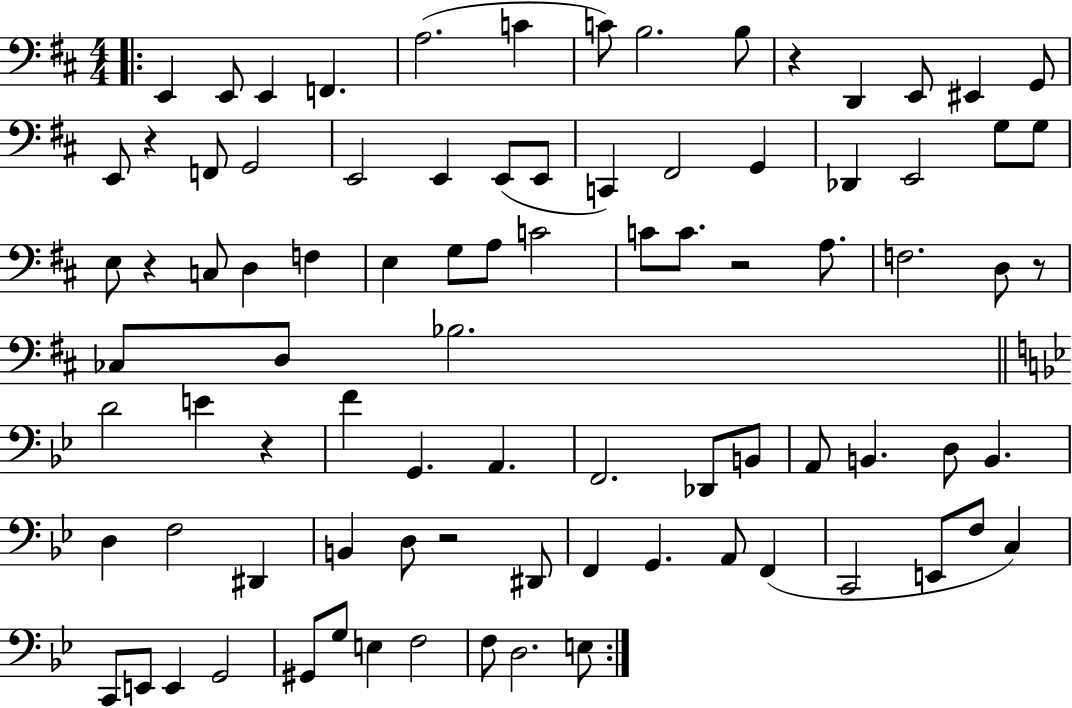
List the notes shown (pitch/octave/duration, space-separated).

E2/q E2/e E2/q F2/q. A3/h. C4/q C4/e B3/h. B3/e R/q D2/q E2/e E#2/q G2/e E2/e R/q F2/e G2/h E2/h E2/q E2/e E2/e C2/q F#2/h G2/q Db2/q E2/h G3/e G3/e E3/e R/q C3/e D3/q F3/q E3/q G3/e A3/e C4/h C4/e C4/e. R/h A3/e. F3/h. D3/e R/e Cb3/e D3/e Bb3/h. D4/h E4/q R/q F4/q G2/q. A2/q. F2/h. Db2/e B2/e A2/e B2/q. D3/e B2/q. D3/q F3/h D#2/q B2/q D3/e R/h D#2/e F2/q G2/q. A2/e F2/q C2/h E2/e F3/e C3/q C2/e E2/e E2/q G2/h G#2/e G3/e E3/q F3/h F3/e D3/h. E3/e